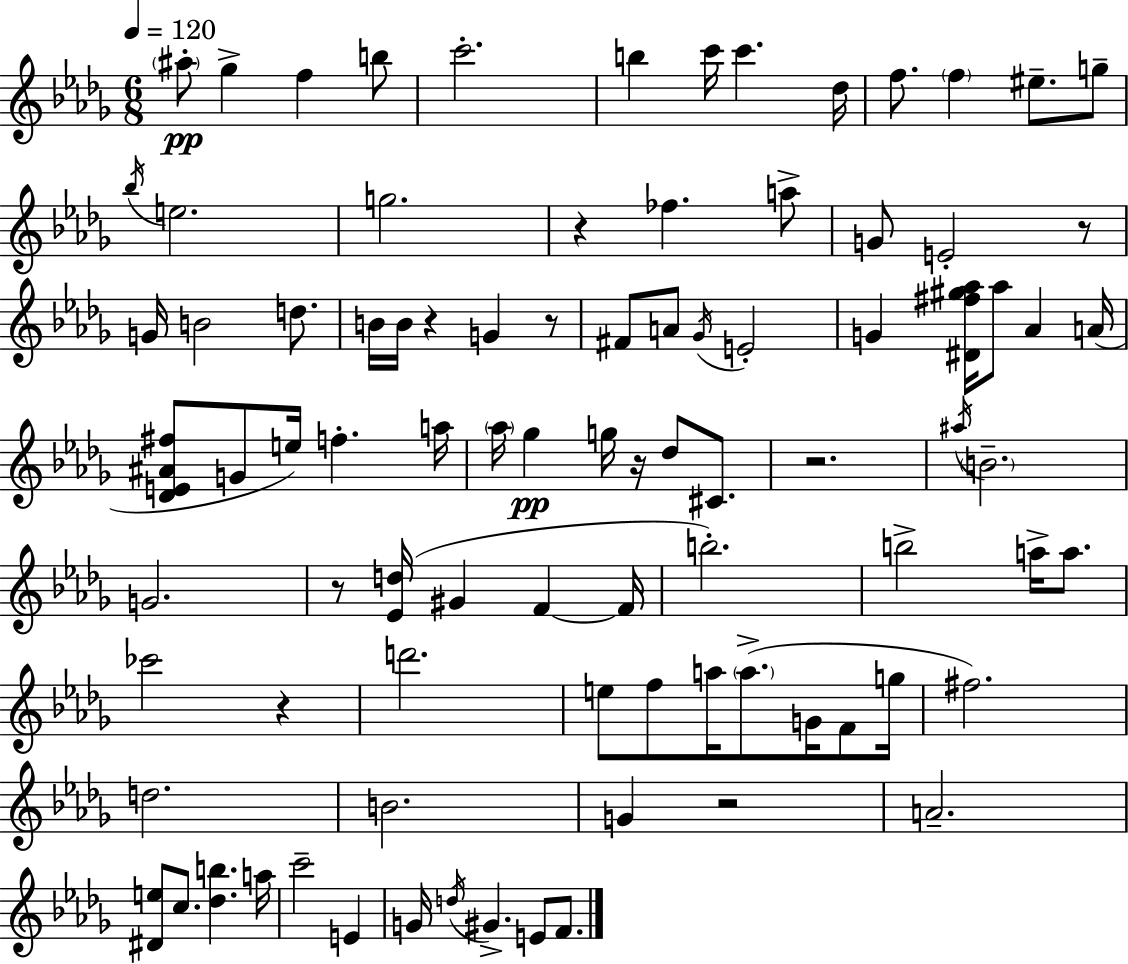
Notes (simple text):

A#5/e Gb5/q F5/q B5/e C6/h. B5/q C6/s C6/q. Db5/s F5/e. F5/q E#5/e. G5/e {Bb5/s} E5/h. G5/h. R/q Fb5/q. A5/e G4/e E4/h R/e G4/s B4/h D5/e. B4/s B4/s R/q G4/q R/e F#4/e A4/e {Gb4/s} E4/h G4/q [D#4,F#5,G#5,Ab5]/s Ab5/e Ab4/q A4/s [Db4,E4,A#4,F#5]/e G4/e E5/s F5/q. A5/s Ab5/s Gb5/q G5/s R/s Db5/e C#4/e. R/h. {A#5/s} B4/h. G4/h. R/e [Eb4,D5]/s G#4/q F4/q F4/s B5/h. B5/h A5/s A5/e. Cb6/h R/q D6/h. E5/e F5/e A5/s A5/e. G4/s F4/e G5/s F#5/h. D5/h. B4/h. G4/q R/h A4/h. [D#4,E5]/e C5/e. [Db5,B5]/q. A5/s C6/h E4/q G4/s {D5/s} G#4/q. E4/e F4/e.